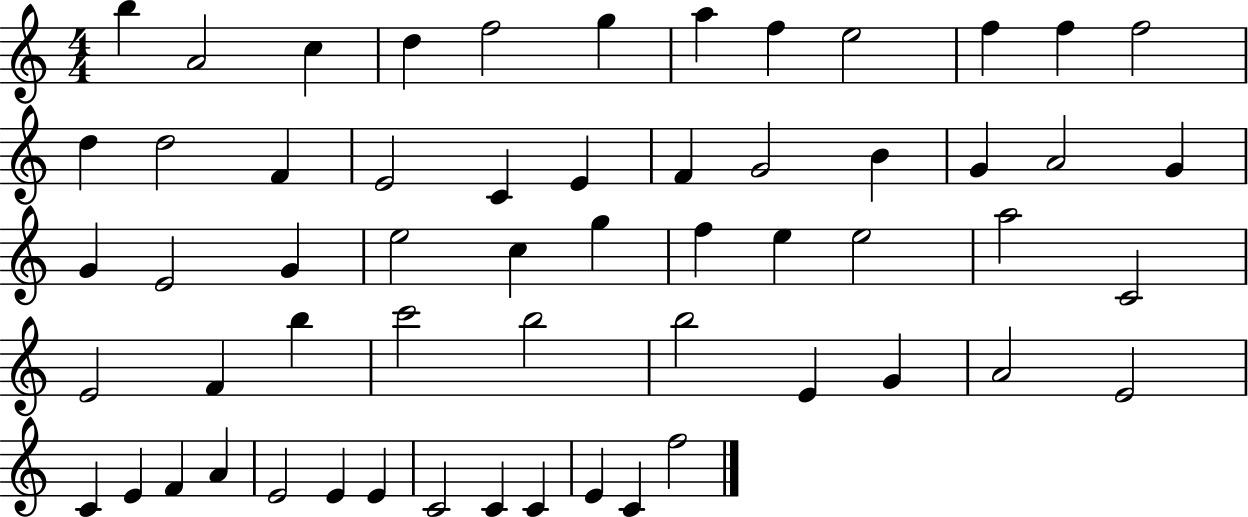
{
  \clef treble
  \numericTimeSignature
  \time 4/4
  \key c \major
  b''4 a'2 c''4 | d''4 f''2 g''4 | a''4 f''4 e''2 | f''4 f''4 f''2 | \break d''4 d''2 f'4 | e'2 c'4 e'4 | f'4 g'2 b'4 | g'4 a'2 g'4 | \break g'4 e'2 g'4 | e''2 c''4 g''4 | f''4 e''4 e''2 | a''2 c'2 | \break e'2 f'4 b''4 | c'''2 b''2 | b''2 e'4 g'4 | a'2 e'2 | \break c'4 e'4 f'4 a'4 | e'2 e'4 e'4 | c'2 c'4 c'4 | e'4 c'4 f''2 | \break \bar "|."
}